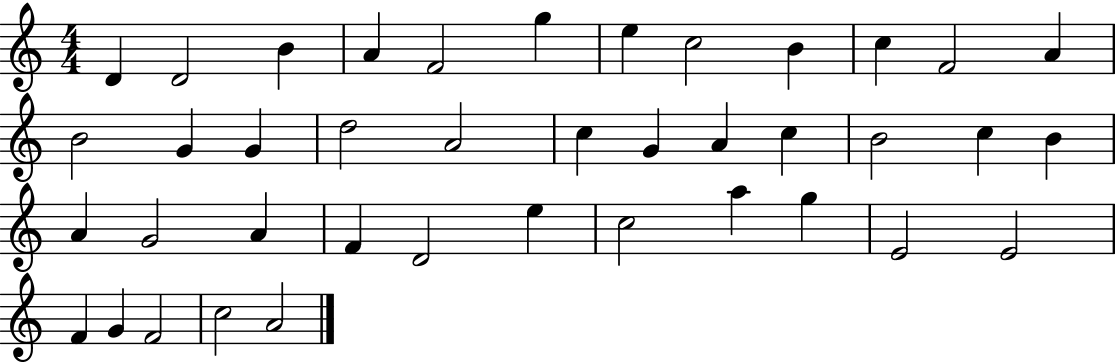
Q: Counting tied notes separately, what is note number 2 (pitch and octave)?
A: D4